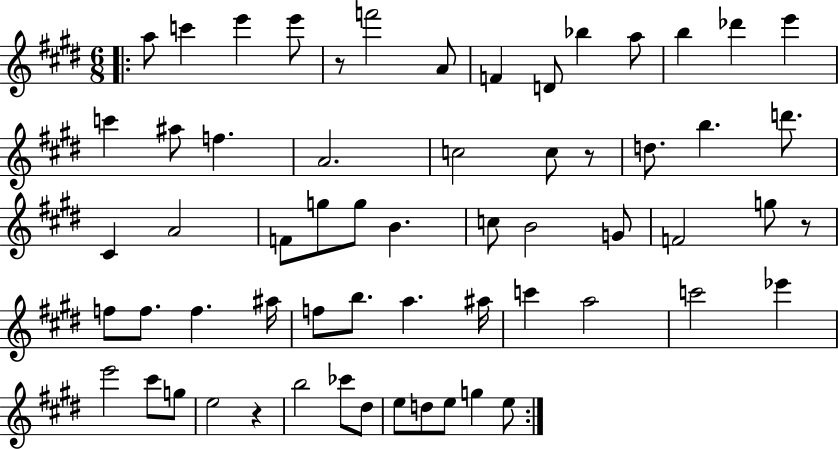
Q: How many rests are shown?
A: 4